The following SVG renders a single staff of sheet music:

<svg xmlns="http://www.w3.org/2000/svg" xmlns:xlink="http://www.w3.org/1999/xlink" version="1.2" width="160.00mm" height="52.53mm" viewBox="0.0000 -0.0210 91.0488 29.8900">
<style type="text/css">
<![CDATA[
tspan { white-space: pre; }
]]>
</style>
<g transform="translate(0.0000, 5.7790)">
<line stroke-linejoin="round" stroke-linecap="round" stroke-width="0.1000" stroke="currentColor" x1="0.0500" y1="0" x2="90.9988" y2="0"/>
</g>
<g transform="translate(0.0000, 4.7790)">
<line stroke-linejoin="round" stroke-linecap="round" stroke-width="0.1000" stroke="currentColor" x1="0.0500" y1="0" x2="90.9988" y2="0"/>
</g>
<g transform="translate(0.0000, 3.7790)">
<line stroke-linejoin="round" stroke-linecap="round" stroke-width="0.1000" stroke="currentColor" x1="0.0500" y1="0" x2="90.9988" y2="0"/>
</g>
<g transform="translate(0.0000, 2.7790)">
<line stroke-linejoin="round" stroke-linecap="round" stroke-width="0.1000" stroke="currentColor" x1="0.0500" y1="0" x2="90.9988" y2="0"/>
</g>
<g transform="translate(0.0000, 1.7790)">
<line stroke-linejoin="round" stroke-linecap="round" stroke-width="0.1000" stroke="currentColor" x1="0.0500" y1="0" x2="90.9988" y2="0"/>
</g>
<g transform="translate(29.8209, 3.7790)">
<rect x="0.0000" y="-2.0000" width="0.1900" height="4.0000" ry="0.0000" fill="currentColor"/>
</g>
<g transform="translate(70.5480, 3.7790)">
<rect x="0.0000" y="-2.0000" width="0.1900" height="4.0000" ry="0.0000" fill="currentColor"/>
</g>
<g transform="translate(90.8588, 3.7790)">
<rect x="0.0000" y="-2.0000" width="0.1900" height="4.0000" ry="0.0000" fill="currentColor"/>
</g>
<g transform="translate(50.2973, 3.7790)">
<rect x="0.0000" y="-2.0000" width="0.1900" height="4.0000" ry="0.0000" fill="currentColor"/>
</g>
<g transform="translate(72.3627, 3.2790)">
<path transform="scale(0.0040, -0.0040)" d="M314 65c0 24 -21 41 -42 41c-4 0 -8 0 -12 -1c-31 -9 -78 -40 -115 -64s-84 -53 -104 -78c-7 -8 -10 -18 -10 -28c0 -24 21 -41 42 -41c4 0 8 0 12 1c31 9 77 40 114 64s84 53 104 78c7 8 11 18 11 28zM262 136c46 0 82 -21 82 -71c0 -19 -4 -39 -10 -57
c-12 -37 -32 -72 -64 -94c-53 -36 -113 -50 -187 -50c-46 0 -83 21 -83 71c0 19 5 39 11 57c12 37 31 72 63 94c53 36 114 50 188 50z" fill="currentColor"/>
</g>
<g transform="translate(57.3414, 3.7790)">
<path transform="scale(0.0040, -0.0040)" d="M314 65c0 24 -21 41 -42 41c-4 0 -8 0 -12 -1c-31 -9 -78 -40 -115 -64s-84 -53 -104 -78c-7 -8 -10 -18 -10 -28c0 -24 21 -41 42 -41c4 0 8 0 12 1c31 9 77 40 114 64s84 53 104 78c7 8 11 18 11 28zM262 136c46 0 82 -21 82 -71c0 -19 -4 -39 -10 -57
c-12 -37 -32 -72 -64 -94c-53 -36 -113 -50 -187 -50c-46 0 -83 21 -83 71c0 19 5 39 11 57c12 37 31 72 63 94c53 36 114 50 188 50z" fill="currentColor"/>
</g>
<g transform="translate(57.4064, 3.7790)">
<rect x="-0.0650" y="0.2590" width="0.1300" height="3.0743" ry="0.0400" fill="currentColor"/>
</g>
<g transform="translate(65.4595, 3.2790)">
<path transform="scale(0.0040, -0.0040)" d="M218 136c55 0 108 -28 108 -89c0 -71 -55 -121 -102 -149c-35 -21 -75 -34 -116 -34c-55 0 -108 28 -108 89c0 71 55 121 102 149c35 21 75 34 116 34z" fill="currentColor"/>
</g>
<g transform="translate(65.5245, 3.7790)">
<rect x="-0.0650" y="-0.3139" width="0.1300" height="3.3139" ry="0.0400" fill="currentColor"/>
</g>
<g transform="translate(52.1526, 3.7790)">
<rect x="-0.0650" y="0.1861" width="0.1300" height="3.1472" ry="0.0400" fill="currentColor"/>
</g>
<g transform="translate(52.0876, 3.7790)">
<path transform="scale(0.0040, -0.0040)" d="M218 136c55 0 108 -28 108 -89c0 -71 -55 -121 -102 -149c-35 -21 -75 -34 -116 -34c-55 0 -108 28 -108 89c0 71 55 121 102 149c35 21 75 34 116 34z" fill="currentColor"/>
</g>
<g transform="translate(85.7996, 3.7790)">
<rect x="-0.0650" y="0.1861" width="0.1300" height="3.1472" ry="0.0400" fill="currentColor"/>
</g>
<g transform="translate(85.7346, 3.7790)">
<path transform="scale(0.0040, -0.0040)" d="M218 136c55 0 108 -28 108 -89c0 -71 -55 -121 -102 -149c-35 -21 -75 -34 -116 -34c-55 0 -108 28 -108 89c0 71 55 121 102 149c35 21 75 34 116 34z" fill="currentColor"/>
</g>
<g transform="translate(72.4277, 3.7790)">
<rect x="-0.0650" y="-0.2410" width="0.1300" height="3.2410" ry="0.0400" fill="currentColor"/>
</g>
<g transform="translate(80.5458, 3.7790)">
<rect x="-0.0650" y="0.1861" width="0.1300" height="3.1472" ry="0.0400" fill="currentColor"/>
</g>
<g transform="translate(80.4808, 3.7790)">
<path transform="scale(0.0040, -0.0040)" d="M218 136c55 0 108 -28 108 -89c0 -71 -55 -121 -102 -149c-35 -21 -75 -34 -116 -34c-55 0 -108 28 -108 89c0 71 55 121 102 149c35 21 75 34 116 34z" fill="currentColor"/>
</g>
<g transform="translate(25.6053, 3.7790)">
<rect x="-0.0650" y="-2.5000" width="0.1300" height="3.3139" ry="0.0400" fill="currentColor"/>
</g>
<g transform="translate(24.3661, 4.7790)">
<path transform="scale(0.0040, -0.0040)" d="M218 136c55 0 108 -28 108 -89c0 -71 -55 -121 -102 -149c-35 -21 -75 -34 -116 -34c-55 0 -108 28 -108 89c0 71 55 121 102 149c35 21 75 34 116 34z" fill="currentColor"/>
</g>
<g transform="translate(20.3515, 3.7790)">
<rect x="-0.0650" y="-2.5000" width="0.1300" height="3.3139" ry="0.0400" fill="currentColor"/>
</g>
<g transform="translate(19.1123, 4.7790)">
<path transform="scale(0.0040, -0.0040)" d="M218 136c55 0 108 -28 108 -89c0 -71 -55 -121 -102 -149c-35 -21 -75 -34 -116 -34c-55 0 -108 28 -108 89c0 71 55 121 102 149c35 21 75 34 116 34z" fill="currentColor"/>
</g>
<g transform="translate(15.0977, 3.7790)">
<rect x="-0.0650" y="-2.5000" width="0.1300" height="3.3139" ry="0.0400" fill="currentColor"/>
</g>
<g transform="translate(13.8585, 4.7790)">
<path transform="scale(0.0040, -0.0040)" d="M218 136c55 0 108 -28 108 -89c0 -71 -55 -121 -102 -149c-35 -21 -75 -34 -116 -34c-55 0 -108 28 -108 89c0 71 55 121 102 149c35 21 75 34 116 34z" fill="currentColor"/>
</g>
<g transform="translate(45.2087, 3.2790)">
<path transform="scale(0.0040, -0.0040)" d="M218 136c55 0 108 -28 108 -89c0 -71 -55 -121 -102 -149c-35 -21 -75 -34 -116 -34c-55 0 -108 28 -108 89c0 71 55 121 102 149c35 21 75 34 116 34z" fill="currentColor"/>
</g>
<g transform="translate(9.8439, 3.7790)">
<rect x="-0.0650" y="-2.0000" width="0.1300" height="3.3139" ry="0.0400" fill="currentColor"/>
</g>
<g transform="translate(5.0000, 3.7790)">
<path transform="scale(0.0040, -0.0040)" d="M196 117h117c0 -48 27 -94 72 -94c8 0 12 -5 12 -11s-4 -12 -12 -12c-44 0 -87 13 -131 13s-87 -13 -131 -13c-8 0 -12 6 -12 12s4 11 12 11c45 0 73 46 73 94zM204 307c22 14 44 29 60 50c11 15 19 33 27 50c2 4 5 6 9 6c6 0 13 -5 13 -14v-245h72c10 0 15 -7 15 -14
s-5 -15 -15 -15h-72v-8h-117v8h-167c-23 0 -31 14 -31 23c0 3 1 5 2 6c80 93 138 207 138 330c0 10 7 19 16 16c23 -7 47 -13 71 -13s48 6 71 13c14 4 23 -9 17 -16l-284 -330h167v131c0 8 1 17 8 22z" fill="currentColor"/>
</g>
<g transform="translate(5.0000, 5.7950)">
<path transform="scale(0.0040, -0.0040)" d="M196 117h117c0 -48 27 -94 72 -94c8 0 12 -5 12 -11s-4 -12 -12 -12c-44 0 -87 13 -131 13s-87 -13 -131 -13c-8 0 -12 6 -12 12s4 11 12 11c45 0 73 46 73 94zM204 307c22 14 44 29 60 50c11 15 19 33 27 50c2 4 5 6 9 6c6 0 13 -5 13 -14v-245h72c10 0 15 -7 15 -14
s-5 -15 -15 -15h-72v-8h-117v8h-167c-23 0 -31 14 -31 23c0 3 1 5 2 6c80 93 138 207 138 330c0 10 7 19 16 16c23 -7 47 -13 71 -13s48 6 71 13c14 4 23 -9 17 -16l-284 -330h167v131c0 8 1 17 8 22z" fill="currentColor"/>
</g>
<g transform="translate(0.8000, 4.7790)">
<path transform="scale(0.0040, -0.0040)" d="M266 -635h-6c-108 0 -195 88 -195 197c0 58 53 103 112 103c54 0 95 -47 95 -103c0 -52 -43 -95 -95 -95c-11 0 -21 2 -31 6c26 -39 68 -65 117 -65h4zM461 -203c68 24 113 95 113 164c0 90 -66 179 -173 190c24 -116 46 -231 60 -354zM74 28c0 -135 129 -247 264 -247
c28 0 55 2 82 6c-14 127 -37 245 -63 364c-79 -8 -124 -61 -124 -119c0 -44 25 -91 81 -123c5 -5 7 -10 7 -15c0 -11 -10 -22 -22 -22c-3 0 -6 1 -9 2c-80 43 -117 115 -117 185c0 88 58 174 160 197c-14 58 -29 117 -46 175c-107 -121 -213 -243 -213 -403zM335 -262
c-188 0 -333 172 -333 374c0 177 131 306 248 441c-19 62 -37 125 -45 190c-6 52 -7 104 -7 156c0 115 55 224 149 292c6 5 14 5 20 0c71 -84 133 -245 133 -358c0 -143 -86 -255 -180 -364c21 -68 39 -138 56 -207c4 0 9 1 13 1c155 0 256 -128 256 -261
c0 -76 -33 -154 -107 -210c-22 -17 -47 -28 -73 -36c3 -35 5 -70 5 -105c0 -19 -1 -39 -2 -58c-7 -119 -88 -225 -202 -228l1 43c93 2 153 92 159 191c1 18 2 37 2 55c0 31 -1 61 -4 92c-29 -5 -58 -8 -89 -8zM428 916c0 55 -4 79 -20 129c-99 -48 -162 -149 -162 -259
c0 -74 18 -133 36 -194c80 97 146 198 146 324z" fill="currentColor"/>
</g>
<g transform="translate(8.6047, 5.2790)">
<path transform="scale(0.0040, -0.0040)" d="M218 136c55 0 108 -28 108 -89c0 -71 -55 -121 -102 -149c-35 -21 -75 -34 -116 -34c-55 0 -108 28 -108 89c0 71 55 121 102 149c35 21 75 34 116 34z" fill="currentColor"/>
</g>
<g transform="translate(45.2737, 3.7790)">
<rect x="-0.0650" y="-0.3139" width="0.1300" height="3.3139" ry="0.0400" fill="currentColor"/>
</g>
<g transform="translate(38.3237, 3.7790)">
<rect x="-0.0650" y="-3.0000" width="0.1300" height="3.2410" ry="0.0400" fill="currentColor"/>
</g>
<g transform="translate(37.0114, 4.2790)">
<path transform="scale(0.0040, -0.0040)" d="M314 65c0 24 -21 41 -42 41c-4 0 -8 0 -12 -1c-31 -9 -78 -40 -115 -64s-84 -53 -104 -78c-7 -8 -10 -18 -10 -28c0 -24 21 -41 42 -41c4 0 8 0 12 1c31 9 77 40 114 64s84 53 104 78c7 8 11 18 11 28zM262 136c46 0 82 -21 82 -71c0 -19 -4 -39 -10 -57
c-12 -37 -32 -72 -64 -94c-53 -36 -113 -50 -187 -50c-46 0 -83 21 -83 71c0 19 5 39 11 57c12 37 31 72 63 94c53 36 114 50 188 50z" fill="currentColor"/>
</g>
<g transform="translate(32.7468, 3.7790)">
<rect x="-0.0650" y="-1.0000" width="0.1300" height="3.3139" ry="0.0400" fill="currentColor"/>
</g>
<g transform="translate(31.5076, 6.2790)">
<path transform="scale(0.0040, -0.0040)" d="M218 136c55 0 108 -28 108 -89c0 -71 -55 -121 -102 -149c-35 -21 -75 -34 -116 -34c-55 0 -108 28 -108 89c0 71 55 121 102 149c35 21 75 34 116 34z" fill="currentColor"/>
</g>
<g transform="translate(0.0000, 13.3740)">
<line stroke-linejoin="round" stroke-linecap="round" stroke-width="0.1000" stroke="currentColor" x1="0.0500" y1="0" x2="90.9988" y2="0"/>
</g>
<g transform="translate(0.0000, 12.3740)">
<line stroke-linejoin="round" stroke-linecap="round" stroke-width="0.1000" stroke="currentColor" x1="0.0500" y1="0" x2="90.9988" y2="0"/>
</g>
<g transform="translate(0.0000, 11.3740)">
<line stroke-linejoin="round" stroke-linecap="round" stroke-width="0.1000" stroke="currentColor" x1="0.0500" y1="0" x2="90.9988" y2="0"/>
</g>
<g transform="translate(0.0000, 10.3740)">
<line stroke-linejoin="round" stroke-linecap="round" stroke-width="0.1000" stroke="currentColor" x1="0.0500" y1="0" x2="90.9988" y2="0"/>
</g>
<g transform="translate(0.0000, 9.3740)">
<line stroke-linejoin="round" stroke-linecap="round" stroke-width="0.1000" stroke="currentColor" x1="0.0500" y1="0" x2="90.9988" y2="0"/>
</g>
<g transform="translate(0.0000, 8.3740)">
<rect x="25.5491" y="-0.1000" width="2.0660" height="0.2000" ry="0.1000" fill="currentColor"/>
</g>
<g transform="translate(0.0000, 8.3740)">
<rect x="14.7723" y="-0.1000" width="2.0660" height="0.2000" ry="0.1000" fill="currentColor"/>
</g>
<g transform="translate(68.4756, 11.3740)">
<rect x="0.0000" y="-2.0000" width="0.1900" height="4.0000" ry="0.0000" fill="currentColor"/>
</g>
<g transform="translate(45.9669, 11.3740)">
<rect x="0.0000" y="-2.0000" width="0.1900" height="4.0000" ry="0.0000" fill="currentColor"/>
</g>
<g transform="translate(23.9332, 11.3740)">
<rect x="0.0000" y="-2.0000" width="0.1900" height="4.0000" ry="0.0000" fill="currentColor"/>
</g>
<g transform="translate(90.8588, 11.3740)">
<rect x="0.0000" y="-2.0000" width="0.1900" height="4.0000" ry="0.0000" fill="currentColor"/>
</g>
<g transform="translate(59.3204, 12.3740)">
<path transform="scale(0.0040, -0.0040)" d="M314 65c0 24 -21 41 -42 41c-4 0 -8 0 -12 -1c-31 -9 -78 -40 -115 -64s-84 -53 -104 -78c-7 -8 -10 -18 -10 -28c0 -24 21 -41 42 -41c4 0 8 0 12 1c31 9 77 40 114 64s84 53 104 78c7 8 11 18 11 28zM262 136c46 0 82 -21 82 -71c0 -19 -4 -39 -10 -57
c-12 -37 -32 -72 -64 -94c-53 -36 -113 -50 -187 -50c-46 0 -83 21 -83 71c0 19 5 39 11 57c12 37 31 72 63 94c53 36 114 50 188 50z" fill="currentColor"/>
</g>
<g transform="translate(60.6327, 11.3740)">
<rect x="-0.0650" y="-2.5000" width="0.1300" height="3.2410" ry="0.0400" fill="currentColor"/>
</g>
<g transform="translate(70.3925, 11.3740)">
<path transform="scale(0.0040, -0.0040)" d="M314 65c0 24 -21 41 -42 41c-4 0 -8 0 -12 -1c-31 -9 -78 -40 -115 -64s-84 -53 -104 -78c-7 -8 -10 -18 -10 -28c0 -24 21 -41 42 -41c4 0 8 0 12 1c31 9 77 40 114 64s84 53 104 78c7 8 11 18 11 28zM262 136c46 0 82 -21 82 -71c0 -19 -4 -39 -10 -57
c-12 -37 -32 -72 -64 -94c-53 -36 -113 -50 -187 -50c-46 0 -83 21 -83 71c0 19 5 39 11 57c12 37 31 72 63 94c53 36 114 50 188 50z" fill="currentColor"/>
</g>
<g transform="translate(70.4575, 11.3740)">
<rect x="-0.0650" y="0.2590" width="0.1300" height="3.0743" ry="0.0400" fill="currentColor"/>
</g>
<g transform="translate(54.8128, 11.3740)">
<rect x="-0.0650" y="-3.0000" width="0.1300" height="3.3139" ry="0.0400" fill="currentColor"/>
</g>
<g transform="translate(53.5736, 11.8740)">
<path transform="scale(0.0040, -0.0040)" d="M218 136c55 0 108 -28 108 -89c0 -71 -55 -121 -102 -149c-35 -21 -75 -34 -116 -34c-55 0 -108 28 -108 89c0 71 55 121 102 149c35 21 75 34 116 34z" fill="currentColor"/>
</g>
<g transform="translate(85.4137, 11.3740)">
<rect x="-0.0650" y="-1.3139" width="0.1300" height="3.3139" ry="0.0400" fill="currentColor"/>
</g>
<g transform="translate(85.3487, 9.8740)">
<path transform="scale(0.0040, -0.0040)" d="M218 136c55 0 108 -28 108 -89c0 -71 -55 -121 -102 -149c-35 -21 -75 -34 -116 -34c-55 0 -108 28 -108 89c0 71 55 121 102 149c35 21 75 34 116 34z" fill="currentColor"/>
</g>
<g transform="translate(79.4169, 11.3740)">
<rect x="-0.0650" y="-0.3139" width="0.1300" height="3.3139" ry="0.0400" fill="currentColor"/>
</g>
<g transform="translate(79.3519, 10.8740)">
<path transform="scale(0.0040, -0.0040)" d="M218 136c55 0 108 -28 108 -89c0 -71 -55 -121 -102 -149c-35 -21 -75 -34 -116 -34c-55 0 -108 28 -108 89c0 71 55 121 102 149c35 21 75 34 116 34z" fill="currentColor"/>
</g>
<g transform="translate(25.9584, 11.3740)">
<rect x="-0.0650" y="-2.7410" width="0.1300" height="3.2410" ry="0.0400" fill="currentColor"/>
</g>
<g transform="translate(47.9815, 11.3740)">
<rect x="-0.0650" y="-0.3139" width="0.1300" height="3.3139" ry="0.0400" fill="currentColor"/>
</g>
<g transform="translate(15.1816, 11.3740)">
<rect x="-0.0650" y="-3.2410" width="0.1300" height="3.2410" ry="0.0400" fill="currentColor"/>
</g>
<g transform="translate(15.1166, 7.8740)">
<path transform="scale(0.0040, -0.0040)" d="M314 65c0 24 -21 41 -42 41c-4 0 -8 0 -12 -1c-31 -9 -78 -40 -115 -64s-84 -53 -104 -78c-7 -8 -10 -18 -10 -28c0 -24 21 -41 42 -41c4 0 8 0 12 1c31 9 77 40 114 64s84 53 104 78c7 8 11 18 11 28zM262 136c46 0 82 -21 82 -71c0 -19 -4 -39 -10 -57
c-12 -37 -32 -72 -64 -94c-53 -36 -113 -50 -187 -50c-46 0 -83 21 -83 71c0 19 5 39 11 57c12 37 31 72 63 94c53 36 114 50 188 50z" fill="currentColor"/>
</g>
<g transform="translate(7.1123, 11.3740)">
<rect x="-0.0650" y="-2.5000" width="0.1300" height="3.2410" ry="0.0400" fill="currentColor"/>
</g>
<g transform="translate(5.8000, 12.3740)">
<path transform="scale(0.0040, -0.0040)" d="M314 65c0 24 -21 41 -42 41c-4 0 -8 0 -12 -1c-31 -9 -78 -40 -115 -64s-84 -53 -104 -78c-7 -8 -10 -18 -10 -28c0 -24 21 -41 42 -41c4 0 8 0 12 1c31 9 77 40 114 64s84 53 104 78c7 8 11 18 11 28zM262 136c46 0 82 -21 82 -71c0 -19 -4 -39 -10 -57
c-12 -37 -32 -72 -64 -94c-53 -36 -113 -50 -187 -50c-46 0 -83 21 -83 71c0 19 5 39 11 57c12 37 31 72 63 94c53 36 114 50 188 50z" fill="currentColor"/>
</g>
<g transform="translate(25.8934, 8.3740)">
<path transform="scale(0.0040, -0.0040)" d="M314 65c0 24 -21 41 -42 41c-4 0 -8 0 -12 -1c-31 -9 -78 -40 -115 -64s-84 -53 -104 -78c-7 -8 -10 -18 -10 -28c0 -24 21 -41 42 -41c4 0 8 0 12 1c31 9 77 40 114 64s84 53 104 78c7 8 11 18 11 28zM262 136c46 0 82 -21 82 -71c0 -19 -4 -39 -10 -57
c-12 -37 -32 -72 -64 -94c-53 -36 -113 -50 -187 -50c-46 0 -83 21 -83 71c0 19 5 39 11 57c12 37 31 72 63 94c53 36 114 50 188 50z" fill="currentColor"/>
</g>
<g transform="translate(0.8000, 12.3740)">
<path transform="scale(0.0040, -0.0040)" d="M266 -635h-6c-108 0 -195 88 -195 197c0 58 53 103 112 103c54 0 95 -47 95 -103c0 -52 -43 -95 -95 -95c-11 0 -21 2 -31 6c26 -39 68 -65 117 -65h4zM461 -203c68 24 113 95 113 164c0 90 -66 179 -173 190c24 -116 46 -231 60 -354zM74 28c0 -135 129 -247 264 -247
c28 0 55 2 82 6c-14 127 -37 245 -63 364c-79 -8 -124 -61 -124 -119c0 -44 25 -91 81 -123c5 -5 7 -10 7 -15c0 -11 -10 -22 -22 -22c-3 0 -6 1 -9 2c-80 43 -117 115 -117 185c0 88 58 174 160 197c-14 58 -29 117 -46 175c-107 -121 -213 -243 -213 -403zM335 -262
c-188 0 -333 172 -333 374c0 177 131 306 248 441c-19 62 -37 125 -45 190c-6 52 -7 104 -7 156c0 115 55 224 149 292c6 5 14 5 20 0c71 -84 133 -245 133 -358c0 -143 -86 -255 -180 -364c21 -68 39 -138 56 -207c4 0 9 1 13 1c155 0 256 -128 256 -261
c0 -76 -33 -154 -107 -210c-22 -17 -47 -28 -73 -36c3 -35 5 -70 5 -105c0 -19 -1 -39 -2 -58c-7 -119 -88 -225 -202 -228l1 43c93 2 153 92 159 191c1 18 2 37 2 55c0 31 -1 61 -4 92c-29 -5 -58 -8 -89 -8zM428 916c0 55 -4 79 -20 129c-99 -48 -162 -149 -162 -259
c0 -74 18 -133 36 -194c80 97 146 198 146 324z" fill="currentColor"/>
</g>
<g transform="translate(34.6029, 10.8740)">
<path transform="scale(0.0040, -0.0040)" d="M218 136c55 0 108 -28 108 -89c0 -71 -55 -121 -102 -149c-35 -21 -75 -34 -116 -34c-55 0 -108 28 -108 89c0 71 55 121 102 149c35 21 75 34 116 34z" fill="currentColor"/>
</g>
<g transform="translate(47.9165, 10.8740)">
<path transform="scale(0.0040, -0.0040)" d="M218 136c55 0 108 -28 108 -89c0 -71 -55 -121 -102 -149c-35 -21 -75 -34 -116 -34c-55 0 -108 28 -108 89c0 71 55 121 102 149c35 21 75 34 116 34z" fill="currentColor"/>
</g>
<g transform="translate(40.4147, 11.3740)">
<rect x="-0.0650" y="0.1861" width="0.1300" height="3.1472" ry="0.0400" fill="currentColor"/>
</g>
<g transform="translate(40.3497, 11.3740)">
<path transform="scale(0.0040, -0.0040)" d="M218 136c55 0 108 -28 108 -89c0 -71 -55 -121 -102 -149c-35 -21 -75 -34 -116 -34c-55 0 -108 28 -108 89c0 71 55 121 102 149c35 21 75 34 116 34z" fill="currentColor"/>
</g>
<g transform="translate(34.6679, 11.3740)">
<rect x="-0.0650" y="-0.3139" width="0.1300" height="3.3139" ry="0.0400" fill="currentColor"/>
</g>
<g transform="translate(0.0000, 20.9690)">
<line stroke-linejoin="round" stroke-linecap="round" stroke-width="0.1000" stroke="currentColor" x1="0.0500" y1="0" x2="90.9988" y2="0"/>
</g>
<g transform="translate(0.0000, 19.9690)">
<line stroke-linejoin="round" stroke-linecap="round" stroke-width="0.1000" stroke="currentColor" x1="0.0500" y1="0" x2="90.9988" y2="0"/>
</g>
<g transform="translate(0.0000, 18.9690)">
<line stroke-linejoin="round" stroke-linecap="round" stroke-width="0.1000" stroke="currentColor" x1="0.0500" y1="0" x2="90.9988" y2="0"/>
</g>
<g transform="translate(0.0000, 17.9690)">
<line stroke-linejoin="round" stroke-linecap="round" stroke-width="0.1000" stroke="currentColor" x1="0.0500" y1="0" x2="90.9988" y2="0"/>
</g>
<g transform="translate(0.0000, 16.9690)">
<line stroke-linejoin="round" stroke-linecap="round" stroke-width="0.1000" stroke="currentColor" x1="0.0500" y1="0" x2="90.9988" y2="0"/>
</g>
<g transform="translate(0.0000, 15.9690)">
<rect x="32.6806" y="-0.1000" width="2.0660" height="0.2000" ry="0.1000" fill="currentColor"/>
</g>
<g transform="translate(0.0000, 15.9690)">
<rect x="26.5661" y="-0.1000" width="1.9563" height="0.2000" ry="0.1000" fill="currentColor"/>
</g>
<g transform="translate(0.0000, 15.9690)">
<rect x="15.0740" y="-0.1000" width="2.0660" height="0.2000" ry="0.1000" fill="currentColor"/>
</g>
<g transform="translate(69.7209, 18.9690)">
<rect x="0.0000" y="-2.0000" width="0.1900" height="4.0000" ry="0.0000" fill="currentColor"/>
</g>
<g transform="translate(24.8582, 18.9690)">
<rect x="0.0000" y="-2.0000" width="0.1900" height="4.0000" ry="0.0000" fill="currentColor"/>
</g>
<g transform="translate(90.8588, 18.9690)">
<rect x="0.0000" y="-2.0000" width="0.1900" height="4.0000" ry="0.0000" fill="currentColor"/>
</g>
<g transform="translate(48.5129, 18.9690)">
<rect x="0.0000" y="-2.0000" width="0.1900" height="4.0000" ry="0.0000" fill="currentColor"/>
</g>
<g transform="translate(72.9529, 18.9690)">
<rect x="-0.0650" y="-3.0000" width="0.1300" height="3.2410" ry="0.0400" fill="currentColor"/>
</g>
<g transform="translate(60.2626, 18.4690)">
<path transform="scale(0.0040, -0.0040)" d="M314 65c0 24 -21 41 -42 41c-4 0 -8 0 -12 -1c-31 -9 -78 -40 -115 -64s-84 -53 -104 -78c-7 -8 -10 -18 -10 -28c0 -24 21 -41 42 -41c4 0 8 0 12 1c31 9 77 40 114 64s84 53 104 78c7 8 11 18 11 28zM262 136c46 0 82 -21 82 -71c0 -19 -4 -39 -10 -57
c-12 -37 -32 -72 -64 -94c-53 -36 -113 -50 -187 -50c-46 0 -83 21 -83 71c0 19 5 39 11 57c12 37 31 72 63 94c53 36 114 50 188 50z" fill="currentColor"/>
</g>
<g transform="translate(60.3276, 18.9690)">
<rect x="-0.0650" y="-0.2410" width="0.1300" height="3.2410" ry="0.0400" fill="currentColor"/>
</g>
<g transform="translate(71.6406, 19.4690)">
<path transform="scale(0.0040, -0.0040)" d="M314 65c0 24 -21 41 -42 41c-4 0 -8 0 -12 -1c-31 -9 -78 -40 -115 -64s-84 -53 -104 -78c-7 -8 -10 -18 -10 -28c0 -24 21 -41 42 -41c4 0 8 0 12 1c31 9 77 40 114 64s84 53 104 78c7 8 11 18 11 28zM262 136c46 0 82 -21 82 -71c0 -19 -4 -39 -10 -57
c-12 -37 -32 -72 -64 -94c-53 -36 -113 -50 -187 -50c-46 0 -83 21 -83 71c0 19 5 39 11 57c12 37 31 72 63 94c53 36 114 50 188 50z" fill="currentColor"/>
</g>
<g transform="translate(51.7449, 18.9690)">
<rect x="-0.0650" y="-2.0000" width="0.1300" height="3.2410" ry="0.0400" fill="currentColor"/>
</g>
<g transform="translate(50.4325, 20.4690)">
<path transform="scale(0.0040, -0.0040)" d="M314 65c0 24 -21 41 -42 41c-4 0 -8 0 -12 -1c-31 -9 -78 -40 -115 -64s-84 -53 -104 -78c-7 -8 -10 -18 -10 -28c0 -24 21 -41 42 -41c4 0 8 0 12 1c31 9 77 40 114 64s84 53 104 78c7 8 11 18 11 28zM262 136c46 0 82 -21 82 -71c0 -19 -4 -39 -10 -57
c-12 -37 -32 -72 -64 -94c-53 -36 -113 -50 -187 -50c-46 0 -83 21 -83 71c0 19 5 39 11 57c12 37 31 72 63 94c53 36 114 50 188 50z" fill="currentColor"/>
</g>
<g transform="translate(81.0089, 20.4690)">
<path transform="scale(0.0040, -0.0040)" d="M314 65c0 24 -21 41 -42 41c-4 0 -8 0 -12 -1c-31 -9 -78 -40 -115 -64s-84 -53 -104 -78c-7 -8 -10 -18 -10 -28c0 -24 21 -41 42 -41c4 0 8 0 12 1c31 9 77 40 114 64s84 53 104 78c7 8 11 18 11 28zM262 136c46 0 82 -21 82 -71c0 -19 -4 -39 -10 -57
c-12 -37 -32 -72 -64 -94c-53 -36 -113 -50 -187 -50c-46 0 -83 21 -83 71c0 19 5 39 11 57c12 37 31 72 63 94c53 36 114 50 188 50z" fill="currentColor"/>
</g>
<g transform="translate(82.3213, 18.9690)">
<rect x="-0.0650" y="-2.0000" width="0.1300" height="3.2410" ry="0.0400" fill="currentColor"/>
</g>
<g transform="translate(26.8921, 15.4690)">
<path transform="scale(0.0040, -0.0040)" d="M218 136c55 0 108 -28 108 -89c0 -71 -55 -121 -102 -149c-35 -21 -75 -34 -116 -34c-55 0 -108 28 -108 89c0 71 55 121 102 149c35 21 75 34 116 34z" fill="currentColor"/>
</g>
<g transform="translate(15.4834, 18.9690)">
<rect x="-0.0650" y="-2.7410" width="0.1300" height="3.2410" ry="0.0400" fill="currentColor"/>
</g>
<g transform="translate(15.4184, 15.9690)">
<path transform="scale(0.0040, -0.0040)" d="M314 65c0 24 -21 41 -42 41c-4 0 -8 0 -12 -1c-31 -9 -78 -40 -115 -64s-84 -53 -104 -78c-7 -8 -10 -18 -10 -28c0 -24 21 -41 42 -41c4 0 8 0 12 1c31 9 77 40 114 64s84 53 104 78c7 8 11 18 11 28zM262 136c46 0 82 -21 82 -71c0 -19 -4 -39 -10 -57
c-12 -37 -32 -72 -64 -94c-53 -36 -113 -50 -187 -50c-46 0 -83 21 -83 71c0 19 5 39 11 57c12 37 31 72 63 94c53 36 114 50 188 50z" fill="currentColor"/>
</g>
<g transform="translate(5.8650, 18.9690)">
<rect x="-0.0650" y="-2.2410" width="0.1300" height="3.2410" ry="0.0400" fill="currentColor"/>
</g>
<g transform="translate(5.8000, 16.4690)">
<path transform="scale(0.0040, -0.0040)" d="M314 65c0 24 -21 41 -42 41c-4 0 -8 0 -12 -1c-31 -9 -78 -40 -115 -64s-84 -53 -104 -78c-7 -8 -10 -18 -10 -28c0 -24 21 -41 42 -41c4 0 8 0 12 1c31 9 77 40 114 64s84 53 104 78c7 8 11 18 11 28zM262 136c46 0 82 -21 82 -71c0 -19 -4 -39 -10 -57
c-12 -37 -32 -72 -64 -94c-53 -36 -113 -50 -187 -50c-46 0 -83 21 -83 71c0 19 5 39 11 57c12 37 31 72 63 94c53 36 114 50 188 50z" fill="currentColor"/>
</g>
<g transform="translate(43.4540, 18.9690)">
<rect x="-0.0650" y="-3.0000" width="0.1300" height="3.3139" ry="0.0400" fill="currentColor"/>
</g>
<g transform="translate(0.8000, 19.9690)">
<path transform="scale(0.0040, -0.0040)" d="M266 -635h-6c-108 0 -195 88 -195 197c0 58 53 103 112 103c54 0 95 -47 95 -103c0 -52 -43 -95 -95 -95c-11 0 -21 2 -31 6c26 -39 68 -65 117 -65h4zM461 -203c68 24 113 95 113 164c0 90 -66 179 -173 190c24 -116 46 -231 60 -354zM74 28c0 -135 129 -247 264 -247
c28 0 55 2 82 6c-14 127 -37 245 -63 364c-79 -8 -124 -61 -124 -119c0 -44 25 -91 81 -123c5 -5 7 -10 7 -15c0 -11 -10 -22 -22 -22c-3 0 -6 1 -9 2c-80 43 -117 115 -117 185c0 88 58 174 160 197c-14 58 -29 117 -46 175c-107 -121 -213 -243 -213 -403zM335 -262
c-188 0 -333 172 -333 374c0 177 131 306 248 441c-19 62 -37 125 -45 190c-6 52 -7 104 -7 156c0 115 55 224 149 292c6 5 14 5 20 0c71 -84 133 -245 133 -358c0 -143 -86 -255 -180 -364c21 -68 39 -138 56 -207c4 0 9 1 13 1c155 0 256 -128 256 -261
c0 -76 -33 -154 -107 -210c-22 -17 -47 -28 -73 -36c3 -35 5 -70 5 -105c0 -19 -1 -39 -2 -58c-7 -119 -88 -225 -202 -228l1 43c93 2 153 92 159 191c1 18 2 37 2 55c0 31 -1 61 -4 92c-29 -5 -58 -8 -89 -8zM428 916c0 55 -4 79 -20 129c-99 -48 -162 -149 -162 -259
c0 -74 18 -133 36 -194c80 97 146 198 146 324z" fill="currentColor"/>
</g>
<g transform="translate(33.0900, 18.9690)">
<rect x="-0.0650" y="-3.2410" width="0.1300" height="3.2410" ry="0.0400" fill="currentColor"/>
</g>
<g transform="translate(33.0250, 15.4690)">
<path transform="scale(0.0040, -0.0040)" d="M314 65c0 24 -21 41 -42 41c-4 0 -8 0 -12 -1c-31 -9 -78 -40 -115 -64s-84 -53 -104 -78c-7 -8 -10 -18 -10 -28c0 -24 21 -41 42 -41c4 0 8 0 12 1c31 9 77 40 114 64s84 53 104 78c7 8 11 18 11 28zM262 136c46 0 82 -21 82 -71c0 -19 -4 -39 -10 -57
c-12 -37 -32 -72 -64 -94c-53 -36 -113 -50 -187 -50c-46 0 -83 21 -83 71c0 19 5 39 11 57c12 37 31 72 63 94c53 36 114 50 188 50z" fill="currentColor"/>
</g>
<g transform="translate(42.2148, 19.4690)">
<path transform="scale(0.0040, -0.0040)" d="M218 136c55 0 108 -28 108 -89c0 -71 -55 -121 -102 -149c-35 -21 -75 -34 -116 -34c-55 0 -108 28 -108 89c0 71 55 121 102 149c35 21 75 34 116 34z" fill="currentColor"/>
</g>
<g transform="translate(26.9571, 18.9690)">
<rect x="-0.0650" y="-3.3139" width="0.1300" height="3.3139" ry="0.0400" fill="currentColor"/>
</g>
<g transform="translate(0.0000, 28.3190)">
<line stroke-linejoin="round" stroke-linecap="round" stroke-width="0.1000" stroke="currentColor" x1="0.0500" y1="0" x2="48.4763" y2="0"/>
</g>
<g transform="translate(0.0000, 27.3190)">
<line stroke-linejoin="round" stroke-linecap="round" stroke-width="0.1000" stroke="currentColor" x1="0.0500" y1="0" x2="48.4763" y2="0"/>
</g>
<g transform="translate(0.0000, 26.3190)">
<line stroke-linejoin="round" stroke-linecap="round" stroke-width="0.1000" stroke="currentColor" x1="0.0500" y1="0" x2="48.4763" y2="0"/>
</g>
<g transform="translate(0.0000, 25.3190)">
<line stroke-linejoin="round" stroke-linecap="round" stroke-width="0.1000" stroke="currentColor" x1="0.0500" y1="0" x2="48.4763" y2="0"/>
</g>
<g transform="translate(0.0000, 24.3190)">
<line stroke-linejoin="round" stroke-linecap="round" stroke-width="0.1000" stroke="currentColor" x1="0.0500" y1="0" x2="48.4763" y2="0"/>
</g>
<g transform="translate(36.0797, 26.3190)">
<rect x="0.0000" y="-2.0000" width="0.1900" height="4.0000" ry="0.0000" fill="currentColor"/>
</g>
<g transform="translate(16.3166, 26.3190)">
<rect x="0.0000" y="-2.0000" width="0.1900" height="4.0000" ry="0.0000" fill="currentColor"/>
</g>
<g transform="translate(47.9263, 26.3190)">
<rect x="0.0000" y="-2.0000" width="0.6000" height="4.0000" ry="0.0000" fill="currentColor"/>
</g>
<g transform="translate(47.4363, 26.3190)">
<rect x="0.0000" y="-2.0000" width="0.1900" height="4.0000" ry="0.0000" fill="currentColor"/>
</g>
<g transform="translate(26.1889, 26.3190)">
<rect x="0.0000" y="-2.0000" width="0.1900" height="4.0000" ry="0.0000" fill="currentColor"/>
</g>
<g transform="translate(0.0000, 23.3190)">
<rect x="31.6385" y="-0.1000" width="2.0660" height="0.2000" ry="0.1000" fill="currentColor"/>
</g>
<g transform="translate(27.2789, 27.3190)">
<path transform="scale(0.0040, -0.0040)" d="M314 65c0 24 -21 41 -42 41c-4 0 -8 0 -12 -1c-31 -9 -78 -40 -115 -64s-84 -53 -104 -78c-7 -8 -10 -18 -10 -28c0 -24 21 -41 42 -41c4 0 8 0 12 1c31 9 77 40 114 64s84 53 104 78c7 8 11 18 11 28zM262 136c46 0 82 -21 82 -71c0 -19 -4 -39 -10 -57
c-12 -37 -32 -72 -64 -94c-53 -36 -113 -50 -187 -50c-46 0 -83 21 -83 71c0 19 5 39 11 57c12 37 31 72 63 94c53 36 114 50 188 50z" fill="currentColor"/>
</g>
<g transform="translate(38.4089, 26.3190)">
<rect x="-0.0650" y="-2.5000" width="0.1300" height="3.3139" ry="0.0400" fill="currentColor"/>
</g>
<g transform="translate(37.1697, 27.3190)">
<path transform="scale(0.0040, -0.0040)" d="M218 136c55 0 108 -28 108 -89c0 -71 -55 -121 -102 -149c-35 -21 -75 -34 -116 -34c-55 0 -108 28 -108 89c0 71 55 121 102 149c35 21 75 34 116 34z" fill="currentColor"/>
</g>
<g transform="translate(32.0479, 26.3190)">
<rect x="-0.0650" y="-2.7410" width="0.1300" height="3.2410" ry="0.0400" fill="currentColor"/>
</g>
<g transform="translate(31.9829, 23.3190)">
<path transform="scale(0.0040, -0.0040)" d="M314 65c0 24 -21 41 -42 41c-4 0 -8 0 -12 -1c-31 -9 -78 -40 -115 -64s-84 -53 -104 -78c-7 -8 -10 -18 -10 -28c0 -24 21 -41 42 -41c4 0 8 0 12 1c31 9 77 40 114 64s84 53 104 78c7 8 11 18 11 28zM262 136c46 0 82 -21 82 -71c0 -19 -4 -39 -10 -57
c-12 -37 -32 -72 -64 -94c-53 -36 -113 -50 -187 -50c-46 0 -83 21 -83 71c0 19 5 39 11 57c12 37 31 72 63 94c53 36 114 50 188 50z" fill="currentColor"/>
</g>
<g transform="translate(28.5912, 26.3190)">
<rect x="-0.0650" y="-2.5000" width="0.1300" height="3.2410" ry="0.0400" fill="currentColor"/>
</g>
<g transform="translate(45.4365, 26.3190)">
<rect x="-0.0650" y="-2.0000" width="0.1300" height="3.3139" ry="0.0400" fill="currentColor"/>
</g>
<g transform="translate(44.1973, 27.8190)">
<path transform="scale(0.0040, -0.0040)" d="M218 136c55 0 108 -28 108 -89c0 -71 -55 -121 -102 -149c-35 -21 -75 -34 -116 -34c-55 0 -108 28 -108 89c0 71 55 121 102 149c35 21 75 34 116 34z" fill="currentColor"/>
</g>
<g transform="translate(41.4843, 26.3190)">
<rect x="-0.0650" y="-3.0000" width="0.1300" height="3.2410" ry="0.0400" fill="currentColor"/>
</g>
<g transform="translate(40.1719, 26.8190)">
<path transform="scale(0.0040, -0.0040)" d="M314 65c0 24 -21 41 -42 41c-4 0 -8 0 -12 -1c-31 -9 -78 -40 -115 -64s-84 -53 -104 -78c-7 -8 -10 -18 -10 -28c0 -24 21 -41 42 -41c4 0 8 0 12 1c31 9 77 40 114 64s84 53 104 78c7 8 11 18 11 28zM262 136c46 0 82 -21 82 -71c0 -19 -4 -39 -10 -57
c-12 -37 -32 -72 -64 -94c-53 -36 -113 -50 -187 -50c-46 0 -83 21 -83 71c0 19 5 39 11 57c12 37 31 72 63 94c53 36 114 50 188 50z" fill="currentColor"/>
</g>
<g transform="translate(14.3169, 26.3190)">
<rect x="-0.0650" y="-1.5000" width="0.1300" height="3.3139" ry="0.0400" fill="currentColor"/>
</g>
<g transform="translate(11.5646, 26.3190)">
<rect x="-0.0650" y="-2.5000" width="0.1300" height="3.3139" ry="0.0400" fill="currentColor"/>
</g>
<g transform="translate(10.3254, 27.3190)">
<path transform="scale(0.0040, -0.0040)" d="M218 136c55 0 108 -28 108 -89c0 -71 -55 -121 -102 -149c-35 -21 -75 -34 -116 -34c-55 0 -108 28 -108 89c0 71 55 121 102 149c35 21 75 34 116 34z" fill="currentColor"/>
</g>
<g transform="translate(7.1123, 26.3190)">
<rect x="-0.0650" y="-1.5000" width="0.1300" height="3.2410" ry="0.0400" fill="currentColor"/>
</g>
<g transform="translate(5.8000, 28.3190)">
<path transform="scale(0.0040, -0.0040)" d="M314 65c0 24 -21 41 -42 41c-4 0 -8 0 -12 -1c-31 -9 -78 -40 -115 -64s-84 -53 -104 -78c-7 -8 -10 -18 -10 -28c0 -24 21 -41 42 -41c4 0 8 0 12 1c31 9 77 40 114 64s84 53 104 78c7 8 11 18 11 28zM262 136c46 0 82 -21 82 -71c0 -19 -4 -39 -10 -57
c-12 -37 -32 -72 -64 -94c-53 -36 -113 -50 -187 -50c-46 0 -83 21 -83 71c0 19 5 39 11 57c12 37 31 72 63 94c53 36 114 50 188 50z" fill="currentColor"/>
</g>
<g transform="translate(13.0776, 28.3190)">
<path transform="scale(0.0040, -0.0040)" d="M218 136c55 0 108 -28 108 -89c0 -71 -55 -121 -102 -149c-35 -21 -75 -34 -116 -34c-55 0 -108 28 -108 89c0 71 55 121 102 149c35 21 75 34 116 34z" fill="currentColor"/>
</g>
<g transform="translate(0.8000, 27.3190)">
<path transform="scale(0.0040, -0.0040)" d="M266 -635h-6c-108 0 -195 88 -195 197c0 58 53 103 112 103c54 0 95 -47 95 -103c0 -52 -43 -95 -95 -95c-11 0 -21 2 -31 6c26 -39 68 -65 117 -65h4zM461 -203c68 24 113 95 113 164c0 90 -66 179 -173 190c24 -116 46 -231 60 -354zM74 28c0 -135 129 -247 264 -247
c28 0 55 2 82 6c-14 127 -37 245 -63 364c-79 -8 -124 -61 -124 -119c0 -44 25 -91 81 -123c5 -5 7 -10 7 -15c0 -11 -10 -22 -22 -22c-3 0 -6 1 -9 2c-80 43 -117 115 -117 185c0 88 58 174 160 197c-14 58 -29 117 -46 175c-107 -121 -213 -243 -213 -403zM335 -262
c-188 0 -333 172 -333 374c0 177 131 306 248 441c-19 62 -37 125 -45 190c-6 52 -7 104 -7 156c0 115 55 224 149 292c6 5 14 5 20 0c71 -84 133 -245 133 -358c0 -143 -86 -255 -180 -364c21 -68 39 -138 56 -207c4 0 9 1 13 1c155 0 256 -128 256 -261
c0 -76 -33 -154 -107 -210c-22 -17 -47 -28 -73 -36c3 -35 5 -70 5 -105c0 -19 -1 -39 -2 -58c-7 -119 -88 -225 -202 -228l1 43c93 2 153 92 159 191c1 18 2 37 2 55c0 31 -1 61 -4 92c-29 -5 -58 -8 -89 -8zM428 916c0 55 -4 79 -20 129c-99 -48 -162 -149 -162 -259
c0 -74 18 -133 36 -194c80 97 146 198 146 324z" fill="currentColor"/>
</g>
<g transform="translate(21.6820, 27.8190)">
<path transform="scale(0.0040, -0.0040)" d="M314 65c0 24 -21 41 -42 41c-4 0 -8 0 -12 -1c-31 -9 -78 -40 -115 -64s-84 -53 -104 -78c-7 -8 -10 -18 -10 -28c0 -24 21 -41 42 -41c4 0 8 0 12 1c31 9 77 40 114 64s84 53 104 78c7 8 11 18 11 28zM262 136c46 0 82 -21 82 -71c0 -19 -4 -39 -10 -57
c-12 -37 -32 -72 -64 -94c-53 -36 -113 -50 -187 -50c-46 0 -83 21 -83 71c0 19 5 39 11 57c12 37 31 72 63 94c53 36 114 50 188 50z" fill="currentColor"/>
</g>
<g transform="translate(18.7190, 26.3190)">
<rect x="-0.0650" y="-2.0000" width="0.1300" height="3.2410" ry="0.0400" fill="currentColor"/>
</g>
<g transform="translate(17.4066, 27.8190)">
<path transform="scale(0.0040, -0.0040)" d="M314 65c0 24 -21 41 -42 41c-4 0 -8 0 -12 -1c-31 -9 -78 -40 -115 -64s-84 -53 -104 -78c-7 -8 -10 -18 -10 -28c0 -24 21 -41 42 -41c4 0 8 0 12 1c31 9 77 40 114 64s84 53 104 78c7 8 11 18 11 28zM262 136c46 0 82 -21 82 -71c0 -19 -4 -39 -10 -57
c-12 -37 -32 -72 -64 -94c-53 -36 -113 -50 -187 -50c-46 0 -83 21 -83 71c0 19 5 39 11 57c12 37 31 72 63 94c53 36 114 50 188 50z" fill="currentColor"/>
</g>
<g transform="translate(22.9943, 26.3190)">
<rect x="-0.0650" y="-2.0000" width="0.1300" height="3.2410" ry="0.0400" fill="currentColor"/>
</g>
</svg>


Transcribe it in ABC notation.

X:1
T:
M:4/4
L:1/8
K:C
F2 G2 G2 G2 | D2 A4 c2 | B2 B4 c2 | c4 B2 B2 |
G4 b4 | a4 c2 B2 | c2 A2 G4 | B4 c2 e2 |
g4 a4 | b2 b4 A2 | F4 c4 | A4 F4 |
E4 G2 E2 | F4 F4 | G4 a4 | G2 A4 F2 |]